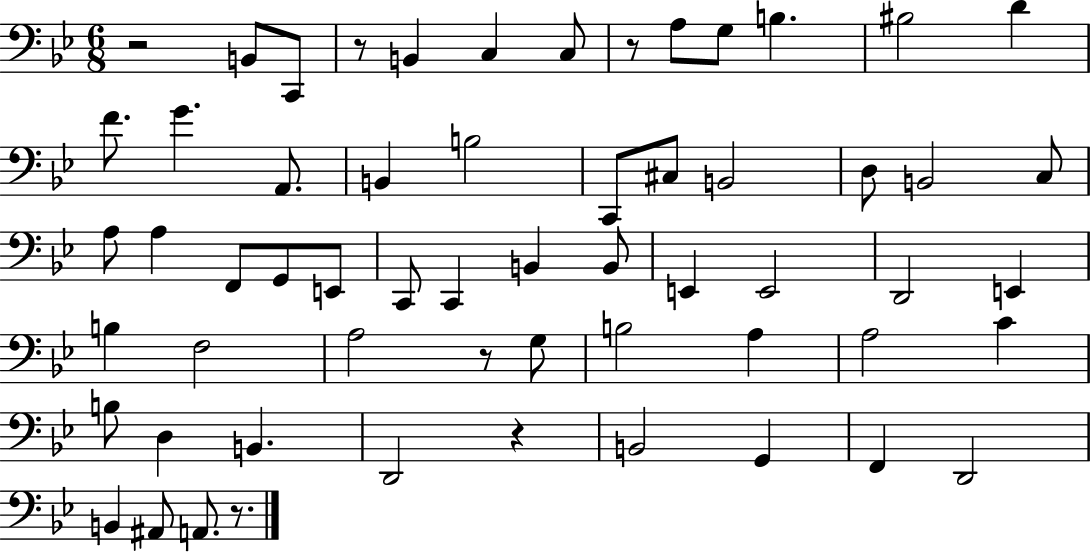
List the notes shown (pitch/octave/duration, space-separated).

R/h B2/e C2/e R/e B2/q C3/q C3/e R/e A3/e G3/e B3/q. B#3/h D4/q F4/e. G4/q. A2/e. B2/q B3/h C2/e C#3/e B2/h D3/e B2/h C3/e A3/e A3/q F2/e G2/e E2/e C2/e C2/q B2/q B2/e E2/q E2/h D2/h E2/q B3/q F3/h A3/h R/e G3/e B3/h A3/q A3/h C4/q B3/e D3/q B2/q. D2/h R/q B2/h G2/q F2/q D2/h B2/q A#2/e A2/e. R/e.